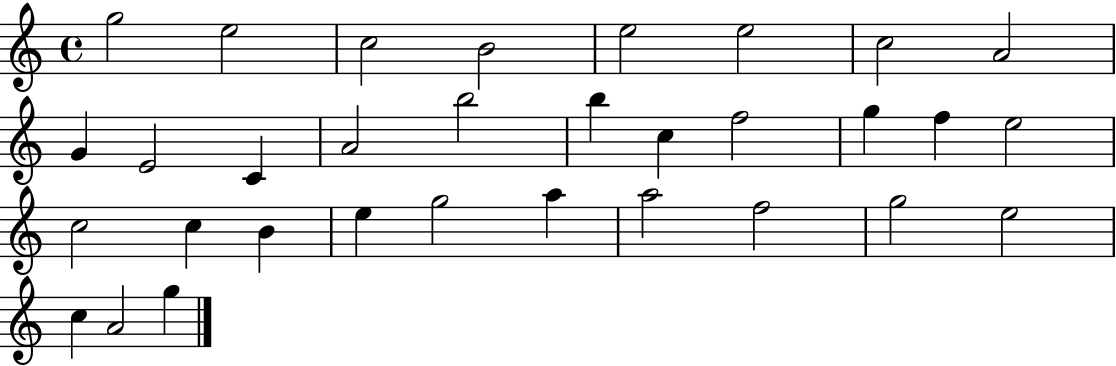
X:1
T:
M:C
L:1/8
K:C
g4 e4 | c4 B4 | e4 e4 | c4 A4 |
G2 E4 C2 | A4 b4 | b2 c2 f4 | g2 f2 e4 |
c4 c2 B2 | e2 g4 a2 | a4 f4 | g4 e4 |
c2 A4 g2 |]